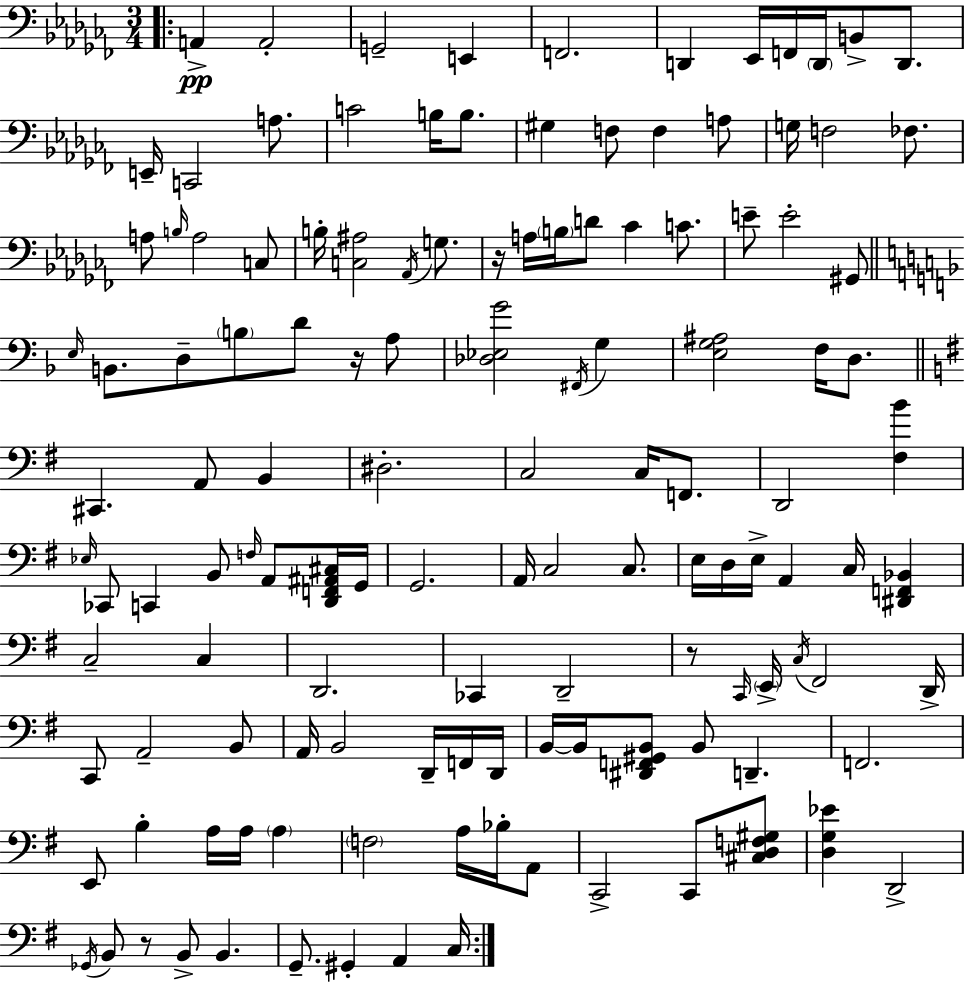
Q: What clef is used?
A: bass